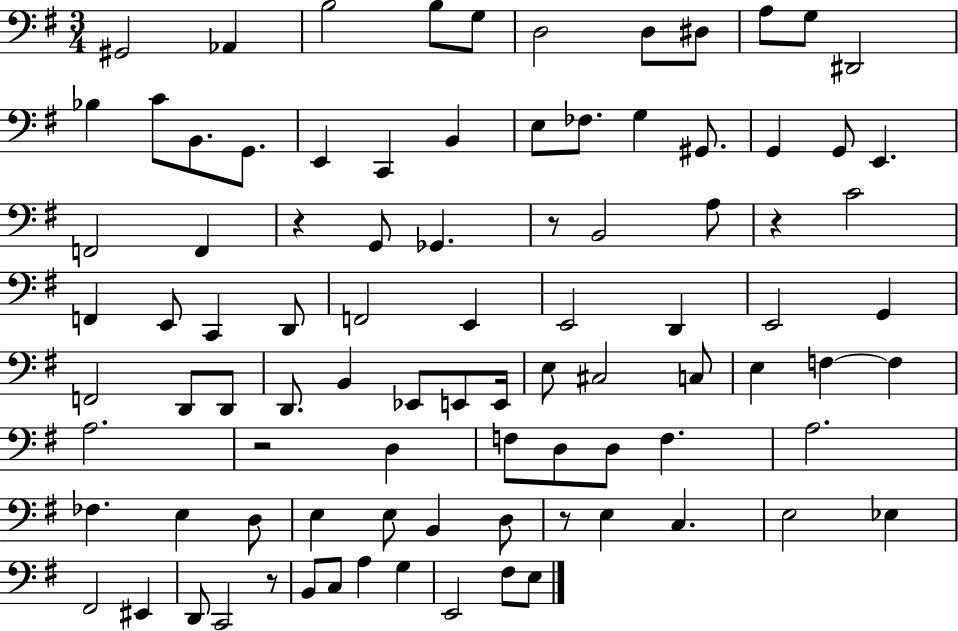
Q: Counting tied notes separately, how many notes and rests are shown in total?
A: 91